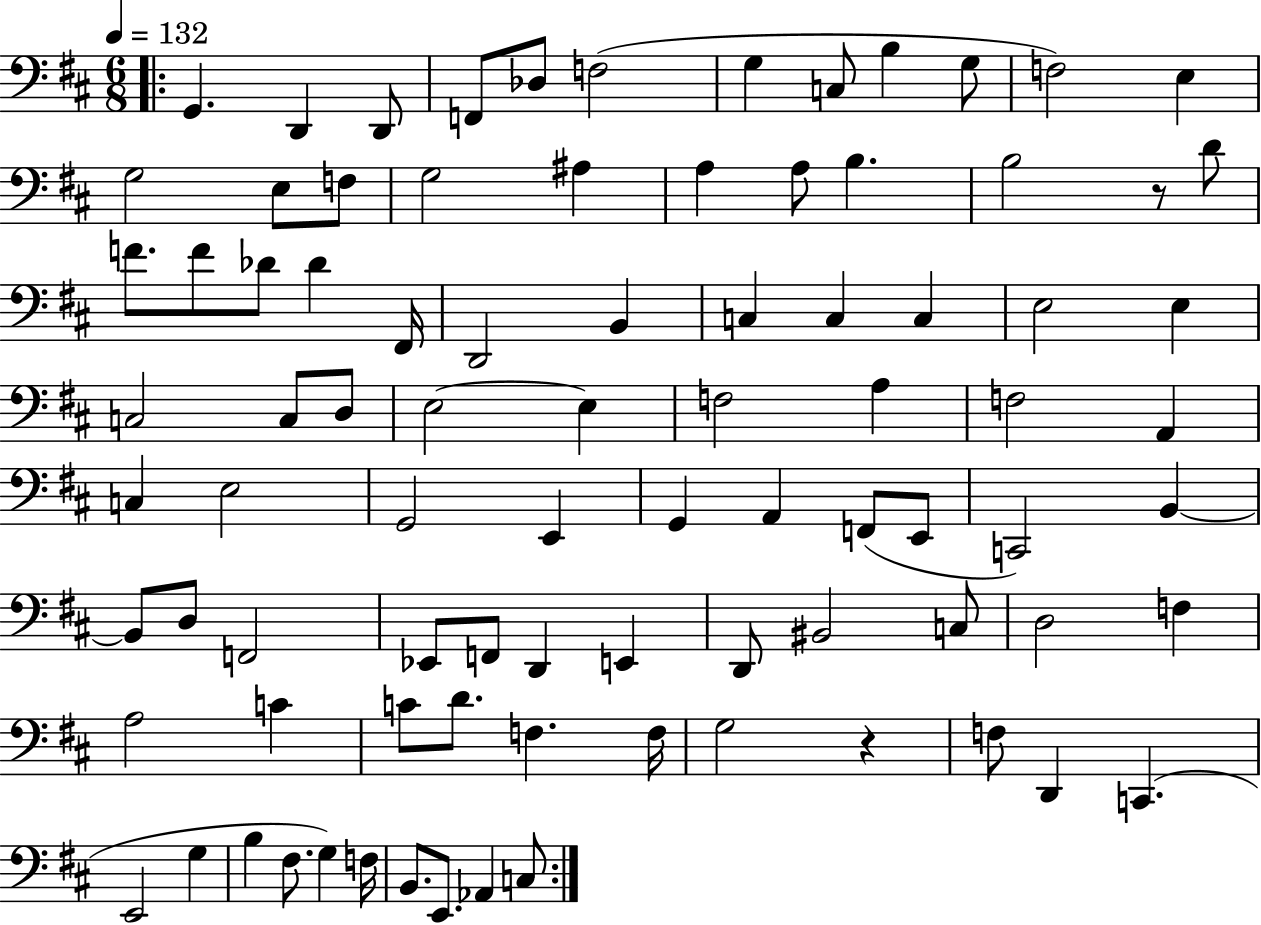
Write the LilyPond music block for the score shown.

{
  \clef bass
  \numericTimeSignature
  \time 6/8
  \key d \major
  \tempo 4 = 132
  \repeat volta 2 { \bar ".|:" g,4. d,4 d,8 | f,8 des8 f2( | g4 c8 b4 g8 | f2) e4 | \break g2 e8 f8 | g2 ais4 | a4 a8 b4. | b2 r8 d'8 | \break f'8. f'8 des'8 des'4 fis,16 | d,2 b,4 | c4 c4 c4 | e2 e4 | \break c2 c8 d8 | e2~ e4 | f2 a4 | f2 a,4 | \break c4 e2 | g,2 e,4 | g,4 a,4 f,8( e,8 | c,2) b,4~ | \break b,8 d8 f,2 | ees,8 f,8 d,4 e,4 | d,8 bis,2 c8 | d2 f4 | \break a2 c'4 | c'8 d'8. f4. f16 | g2 r4 | f8 d,4 c,4.( | \break e,2 g4 | b4 fis8. g4) f16 | b,8. e,8. aes,4 c8 | }
}